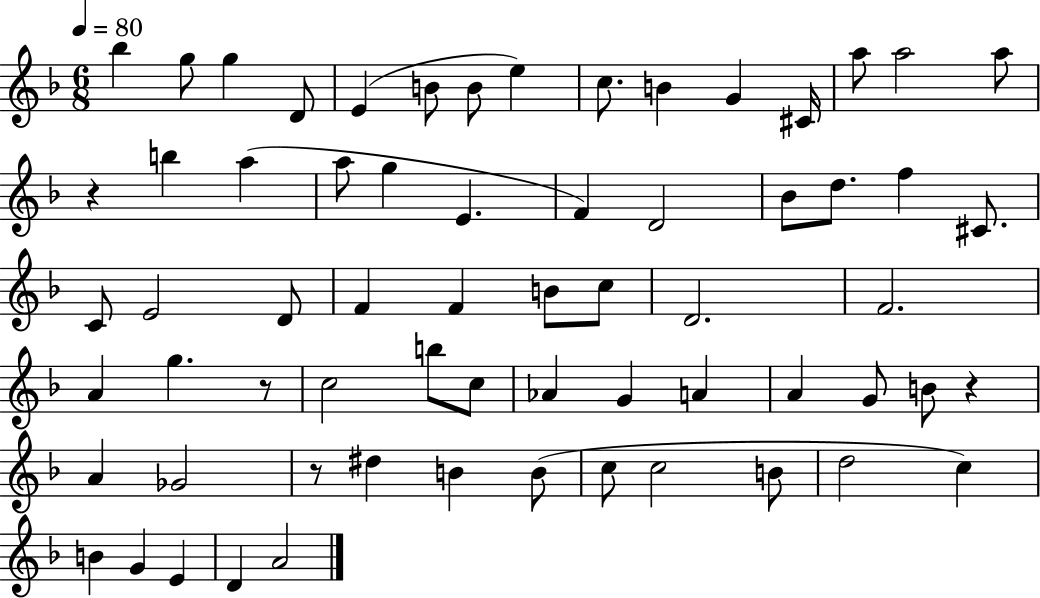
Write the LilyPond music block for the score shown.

{
  \clef treble
  \numericTimeSignature
  \time 6/8
  \key f \major
  \tempo 4 = 80
  bes''4 g''8 g''4 d'8 | e'4( b'8 b'8 e''4) | c''8. b'4 g'4 cis'16 | a''8 a''2 a''8 | \break r4 b''4 a''4( | a''8 g''4 e'4. | f'4) d'2 | bes'8 d''8. f''4 cis'8. | \break c'8 e'2 d'8 | f'4 f'4 b'8 c''8 | d'2. | f'2. | \break a'4 g''4. r8 | c''2 b''8 c''8 | aes'4 g'4 a'4 | a'4 g'8 b'8 r4 | \break a'4 ges'2 | r8 dis''4 b'4 b'8( | c''8 c''2 b'8 | d''2 c''4) | \break b'4 g'4 e'4 | d'4 a'2 | \bar "|."
}